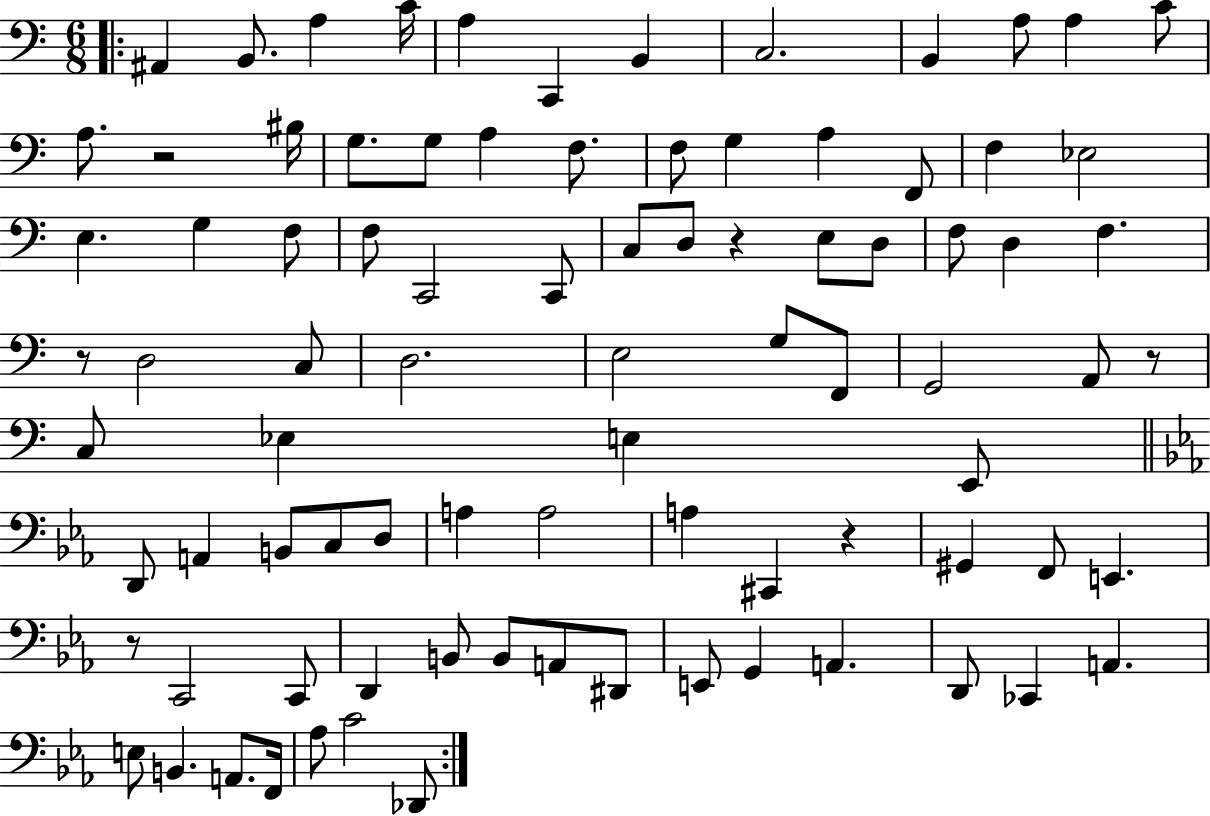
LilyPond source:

{
  \clef bass
  \numericTimeSignature
  \time 6/8
  \key c \major
  \repeat volta 2 { \bar ".|:" ais,4 b,8. a4 c'16 | a4 c,4 b,4 | c2. | b,4 a8 a4 c'8 | \break a8. r2 bis16 | g8. g8 a4 f8. | f8 g4 a4 f,8 | f4 ees2 | \break e4. g4 f8 | f8 c,2 c,8 | c8 d8 r4 e8 d8 | f8 d4 f4. | \break r8 d2 c8 | d2. | e2 g8 f,8 | g,2 a,8 r8 | \break c8 ees4 e4 e,8 | \bar "||" \break \key ees \major d,8 a,4 b,8 c8 d8 | a4 a2 | a4 cis,4 r4 | gis,4 f,8 e,4. | \break r8 c,2 c,8 | d,4 b,8 b,8 a,8 dis,8 | e,8 g,4 a,4. | d,8 ces,4 a,4. | \break e8 b,4. a,8. f,16 | aes8 c'2 des,8 | }
}